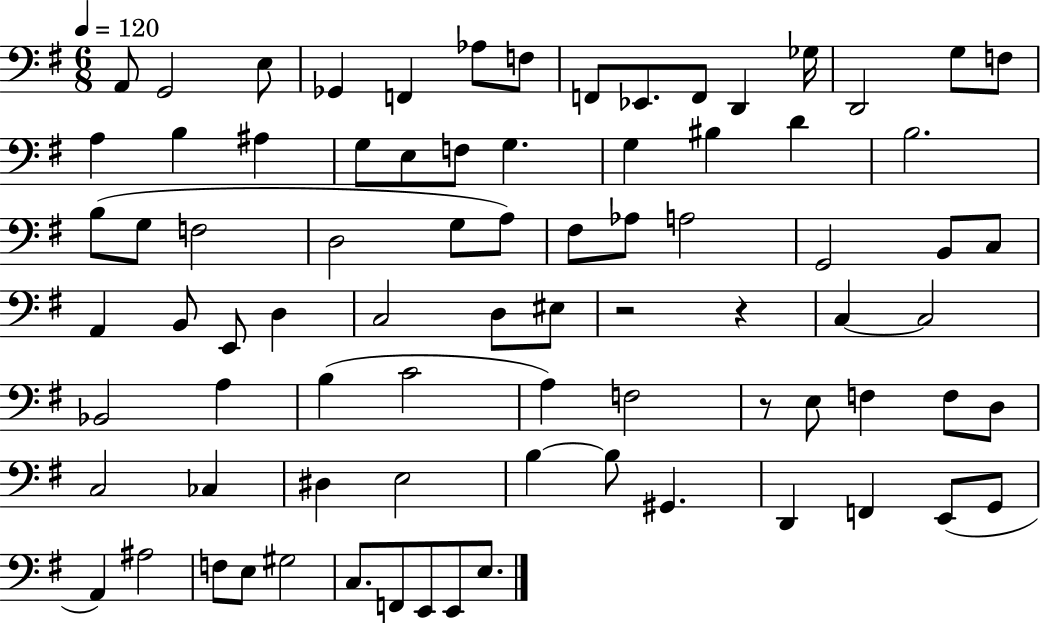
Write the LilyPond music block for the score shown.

{
  \clef bass
  \numericTimeSignature
  \time 6/8
  \key g \major
  \tempo 4 = 120
  a,8 g,2 e8 | ges,4 f,4 aes8 f8 | f,8 ees,8. f,8 d,4 ges16 | d,2 g8 f8 | \break a4 b4 ais4 | g8 e8 f8 g4. | g4 bis4 d'4 | b2. | \break b8( g8 f2 | d2 g8 a8) | fis8 aes8 a2 | g,2 b,8 c8 | \break a,4 b,8 e,8 d4 | c2 d8 eis8 | r2 r4 | c4~ c2 | \break bes,2 a4 | b4( c'2 | a4) f2 | r8 e8 f4 f8 d8 | \break c2 ces4 | dis4 e2 | b4~ b8 gis,4. | d,4 f,4 e,8( g,8 | \break a,4) ais2 | f8 e8 gis2 | c8. f,8 e,8 e,8 e8. | \bar "|."
}